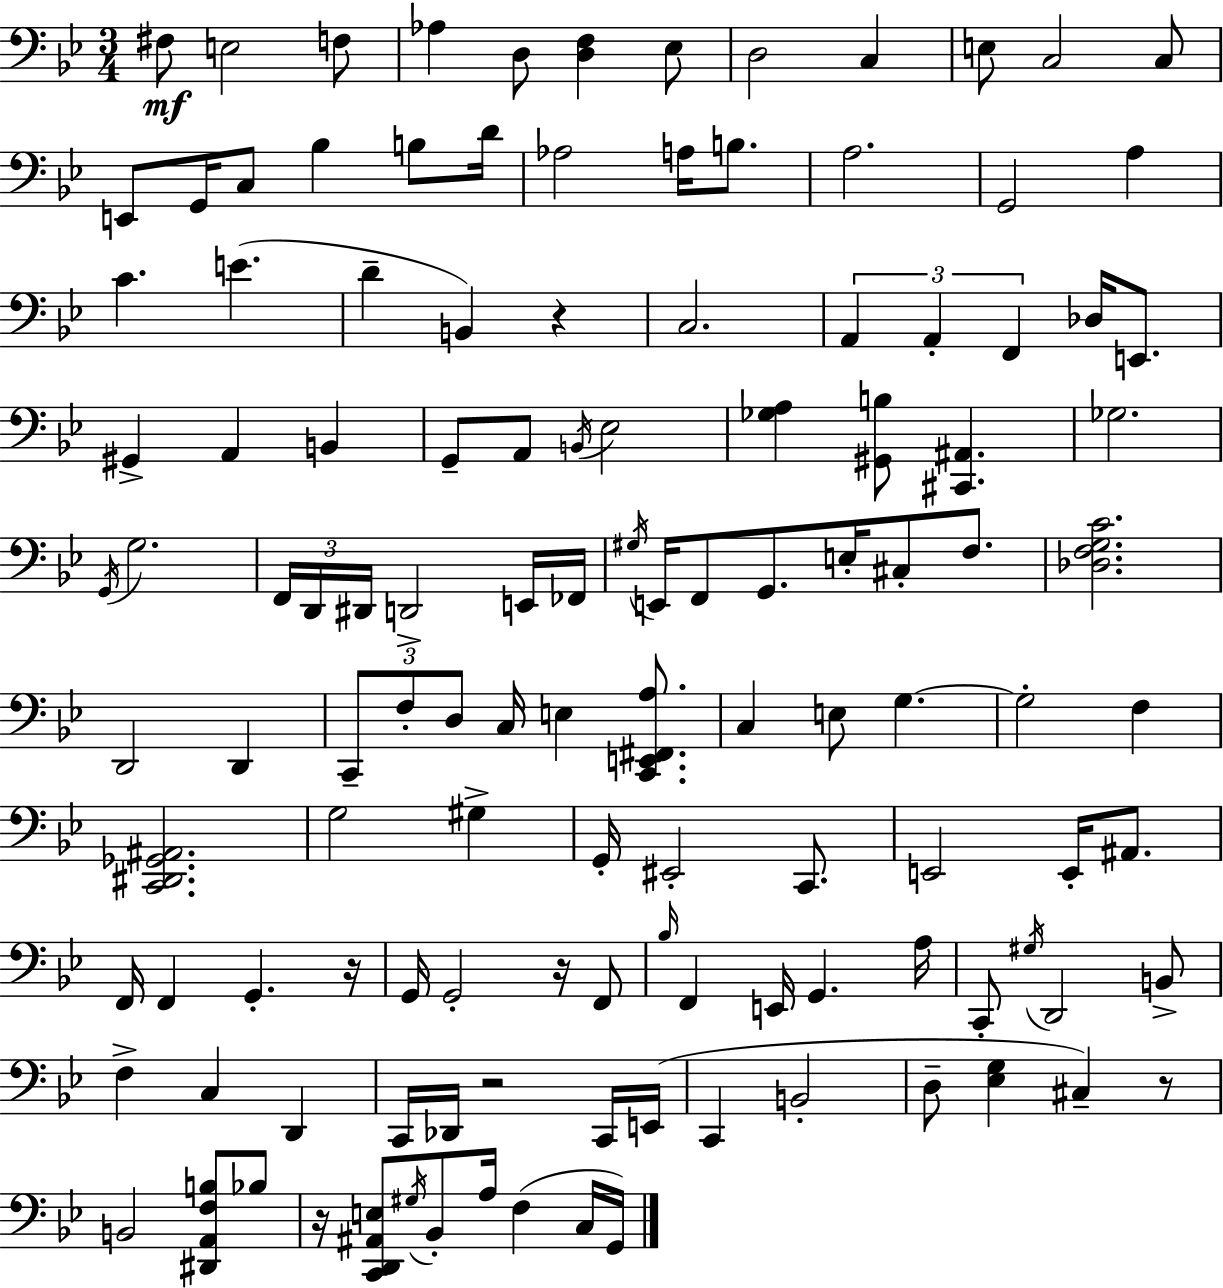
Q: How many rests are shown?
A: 6